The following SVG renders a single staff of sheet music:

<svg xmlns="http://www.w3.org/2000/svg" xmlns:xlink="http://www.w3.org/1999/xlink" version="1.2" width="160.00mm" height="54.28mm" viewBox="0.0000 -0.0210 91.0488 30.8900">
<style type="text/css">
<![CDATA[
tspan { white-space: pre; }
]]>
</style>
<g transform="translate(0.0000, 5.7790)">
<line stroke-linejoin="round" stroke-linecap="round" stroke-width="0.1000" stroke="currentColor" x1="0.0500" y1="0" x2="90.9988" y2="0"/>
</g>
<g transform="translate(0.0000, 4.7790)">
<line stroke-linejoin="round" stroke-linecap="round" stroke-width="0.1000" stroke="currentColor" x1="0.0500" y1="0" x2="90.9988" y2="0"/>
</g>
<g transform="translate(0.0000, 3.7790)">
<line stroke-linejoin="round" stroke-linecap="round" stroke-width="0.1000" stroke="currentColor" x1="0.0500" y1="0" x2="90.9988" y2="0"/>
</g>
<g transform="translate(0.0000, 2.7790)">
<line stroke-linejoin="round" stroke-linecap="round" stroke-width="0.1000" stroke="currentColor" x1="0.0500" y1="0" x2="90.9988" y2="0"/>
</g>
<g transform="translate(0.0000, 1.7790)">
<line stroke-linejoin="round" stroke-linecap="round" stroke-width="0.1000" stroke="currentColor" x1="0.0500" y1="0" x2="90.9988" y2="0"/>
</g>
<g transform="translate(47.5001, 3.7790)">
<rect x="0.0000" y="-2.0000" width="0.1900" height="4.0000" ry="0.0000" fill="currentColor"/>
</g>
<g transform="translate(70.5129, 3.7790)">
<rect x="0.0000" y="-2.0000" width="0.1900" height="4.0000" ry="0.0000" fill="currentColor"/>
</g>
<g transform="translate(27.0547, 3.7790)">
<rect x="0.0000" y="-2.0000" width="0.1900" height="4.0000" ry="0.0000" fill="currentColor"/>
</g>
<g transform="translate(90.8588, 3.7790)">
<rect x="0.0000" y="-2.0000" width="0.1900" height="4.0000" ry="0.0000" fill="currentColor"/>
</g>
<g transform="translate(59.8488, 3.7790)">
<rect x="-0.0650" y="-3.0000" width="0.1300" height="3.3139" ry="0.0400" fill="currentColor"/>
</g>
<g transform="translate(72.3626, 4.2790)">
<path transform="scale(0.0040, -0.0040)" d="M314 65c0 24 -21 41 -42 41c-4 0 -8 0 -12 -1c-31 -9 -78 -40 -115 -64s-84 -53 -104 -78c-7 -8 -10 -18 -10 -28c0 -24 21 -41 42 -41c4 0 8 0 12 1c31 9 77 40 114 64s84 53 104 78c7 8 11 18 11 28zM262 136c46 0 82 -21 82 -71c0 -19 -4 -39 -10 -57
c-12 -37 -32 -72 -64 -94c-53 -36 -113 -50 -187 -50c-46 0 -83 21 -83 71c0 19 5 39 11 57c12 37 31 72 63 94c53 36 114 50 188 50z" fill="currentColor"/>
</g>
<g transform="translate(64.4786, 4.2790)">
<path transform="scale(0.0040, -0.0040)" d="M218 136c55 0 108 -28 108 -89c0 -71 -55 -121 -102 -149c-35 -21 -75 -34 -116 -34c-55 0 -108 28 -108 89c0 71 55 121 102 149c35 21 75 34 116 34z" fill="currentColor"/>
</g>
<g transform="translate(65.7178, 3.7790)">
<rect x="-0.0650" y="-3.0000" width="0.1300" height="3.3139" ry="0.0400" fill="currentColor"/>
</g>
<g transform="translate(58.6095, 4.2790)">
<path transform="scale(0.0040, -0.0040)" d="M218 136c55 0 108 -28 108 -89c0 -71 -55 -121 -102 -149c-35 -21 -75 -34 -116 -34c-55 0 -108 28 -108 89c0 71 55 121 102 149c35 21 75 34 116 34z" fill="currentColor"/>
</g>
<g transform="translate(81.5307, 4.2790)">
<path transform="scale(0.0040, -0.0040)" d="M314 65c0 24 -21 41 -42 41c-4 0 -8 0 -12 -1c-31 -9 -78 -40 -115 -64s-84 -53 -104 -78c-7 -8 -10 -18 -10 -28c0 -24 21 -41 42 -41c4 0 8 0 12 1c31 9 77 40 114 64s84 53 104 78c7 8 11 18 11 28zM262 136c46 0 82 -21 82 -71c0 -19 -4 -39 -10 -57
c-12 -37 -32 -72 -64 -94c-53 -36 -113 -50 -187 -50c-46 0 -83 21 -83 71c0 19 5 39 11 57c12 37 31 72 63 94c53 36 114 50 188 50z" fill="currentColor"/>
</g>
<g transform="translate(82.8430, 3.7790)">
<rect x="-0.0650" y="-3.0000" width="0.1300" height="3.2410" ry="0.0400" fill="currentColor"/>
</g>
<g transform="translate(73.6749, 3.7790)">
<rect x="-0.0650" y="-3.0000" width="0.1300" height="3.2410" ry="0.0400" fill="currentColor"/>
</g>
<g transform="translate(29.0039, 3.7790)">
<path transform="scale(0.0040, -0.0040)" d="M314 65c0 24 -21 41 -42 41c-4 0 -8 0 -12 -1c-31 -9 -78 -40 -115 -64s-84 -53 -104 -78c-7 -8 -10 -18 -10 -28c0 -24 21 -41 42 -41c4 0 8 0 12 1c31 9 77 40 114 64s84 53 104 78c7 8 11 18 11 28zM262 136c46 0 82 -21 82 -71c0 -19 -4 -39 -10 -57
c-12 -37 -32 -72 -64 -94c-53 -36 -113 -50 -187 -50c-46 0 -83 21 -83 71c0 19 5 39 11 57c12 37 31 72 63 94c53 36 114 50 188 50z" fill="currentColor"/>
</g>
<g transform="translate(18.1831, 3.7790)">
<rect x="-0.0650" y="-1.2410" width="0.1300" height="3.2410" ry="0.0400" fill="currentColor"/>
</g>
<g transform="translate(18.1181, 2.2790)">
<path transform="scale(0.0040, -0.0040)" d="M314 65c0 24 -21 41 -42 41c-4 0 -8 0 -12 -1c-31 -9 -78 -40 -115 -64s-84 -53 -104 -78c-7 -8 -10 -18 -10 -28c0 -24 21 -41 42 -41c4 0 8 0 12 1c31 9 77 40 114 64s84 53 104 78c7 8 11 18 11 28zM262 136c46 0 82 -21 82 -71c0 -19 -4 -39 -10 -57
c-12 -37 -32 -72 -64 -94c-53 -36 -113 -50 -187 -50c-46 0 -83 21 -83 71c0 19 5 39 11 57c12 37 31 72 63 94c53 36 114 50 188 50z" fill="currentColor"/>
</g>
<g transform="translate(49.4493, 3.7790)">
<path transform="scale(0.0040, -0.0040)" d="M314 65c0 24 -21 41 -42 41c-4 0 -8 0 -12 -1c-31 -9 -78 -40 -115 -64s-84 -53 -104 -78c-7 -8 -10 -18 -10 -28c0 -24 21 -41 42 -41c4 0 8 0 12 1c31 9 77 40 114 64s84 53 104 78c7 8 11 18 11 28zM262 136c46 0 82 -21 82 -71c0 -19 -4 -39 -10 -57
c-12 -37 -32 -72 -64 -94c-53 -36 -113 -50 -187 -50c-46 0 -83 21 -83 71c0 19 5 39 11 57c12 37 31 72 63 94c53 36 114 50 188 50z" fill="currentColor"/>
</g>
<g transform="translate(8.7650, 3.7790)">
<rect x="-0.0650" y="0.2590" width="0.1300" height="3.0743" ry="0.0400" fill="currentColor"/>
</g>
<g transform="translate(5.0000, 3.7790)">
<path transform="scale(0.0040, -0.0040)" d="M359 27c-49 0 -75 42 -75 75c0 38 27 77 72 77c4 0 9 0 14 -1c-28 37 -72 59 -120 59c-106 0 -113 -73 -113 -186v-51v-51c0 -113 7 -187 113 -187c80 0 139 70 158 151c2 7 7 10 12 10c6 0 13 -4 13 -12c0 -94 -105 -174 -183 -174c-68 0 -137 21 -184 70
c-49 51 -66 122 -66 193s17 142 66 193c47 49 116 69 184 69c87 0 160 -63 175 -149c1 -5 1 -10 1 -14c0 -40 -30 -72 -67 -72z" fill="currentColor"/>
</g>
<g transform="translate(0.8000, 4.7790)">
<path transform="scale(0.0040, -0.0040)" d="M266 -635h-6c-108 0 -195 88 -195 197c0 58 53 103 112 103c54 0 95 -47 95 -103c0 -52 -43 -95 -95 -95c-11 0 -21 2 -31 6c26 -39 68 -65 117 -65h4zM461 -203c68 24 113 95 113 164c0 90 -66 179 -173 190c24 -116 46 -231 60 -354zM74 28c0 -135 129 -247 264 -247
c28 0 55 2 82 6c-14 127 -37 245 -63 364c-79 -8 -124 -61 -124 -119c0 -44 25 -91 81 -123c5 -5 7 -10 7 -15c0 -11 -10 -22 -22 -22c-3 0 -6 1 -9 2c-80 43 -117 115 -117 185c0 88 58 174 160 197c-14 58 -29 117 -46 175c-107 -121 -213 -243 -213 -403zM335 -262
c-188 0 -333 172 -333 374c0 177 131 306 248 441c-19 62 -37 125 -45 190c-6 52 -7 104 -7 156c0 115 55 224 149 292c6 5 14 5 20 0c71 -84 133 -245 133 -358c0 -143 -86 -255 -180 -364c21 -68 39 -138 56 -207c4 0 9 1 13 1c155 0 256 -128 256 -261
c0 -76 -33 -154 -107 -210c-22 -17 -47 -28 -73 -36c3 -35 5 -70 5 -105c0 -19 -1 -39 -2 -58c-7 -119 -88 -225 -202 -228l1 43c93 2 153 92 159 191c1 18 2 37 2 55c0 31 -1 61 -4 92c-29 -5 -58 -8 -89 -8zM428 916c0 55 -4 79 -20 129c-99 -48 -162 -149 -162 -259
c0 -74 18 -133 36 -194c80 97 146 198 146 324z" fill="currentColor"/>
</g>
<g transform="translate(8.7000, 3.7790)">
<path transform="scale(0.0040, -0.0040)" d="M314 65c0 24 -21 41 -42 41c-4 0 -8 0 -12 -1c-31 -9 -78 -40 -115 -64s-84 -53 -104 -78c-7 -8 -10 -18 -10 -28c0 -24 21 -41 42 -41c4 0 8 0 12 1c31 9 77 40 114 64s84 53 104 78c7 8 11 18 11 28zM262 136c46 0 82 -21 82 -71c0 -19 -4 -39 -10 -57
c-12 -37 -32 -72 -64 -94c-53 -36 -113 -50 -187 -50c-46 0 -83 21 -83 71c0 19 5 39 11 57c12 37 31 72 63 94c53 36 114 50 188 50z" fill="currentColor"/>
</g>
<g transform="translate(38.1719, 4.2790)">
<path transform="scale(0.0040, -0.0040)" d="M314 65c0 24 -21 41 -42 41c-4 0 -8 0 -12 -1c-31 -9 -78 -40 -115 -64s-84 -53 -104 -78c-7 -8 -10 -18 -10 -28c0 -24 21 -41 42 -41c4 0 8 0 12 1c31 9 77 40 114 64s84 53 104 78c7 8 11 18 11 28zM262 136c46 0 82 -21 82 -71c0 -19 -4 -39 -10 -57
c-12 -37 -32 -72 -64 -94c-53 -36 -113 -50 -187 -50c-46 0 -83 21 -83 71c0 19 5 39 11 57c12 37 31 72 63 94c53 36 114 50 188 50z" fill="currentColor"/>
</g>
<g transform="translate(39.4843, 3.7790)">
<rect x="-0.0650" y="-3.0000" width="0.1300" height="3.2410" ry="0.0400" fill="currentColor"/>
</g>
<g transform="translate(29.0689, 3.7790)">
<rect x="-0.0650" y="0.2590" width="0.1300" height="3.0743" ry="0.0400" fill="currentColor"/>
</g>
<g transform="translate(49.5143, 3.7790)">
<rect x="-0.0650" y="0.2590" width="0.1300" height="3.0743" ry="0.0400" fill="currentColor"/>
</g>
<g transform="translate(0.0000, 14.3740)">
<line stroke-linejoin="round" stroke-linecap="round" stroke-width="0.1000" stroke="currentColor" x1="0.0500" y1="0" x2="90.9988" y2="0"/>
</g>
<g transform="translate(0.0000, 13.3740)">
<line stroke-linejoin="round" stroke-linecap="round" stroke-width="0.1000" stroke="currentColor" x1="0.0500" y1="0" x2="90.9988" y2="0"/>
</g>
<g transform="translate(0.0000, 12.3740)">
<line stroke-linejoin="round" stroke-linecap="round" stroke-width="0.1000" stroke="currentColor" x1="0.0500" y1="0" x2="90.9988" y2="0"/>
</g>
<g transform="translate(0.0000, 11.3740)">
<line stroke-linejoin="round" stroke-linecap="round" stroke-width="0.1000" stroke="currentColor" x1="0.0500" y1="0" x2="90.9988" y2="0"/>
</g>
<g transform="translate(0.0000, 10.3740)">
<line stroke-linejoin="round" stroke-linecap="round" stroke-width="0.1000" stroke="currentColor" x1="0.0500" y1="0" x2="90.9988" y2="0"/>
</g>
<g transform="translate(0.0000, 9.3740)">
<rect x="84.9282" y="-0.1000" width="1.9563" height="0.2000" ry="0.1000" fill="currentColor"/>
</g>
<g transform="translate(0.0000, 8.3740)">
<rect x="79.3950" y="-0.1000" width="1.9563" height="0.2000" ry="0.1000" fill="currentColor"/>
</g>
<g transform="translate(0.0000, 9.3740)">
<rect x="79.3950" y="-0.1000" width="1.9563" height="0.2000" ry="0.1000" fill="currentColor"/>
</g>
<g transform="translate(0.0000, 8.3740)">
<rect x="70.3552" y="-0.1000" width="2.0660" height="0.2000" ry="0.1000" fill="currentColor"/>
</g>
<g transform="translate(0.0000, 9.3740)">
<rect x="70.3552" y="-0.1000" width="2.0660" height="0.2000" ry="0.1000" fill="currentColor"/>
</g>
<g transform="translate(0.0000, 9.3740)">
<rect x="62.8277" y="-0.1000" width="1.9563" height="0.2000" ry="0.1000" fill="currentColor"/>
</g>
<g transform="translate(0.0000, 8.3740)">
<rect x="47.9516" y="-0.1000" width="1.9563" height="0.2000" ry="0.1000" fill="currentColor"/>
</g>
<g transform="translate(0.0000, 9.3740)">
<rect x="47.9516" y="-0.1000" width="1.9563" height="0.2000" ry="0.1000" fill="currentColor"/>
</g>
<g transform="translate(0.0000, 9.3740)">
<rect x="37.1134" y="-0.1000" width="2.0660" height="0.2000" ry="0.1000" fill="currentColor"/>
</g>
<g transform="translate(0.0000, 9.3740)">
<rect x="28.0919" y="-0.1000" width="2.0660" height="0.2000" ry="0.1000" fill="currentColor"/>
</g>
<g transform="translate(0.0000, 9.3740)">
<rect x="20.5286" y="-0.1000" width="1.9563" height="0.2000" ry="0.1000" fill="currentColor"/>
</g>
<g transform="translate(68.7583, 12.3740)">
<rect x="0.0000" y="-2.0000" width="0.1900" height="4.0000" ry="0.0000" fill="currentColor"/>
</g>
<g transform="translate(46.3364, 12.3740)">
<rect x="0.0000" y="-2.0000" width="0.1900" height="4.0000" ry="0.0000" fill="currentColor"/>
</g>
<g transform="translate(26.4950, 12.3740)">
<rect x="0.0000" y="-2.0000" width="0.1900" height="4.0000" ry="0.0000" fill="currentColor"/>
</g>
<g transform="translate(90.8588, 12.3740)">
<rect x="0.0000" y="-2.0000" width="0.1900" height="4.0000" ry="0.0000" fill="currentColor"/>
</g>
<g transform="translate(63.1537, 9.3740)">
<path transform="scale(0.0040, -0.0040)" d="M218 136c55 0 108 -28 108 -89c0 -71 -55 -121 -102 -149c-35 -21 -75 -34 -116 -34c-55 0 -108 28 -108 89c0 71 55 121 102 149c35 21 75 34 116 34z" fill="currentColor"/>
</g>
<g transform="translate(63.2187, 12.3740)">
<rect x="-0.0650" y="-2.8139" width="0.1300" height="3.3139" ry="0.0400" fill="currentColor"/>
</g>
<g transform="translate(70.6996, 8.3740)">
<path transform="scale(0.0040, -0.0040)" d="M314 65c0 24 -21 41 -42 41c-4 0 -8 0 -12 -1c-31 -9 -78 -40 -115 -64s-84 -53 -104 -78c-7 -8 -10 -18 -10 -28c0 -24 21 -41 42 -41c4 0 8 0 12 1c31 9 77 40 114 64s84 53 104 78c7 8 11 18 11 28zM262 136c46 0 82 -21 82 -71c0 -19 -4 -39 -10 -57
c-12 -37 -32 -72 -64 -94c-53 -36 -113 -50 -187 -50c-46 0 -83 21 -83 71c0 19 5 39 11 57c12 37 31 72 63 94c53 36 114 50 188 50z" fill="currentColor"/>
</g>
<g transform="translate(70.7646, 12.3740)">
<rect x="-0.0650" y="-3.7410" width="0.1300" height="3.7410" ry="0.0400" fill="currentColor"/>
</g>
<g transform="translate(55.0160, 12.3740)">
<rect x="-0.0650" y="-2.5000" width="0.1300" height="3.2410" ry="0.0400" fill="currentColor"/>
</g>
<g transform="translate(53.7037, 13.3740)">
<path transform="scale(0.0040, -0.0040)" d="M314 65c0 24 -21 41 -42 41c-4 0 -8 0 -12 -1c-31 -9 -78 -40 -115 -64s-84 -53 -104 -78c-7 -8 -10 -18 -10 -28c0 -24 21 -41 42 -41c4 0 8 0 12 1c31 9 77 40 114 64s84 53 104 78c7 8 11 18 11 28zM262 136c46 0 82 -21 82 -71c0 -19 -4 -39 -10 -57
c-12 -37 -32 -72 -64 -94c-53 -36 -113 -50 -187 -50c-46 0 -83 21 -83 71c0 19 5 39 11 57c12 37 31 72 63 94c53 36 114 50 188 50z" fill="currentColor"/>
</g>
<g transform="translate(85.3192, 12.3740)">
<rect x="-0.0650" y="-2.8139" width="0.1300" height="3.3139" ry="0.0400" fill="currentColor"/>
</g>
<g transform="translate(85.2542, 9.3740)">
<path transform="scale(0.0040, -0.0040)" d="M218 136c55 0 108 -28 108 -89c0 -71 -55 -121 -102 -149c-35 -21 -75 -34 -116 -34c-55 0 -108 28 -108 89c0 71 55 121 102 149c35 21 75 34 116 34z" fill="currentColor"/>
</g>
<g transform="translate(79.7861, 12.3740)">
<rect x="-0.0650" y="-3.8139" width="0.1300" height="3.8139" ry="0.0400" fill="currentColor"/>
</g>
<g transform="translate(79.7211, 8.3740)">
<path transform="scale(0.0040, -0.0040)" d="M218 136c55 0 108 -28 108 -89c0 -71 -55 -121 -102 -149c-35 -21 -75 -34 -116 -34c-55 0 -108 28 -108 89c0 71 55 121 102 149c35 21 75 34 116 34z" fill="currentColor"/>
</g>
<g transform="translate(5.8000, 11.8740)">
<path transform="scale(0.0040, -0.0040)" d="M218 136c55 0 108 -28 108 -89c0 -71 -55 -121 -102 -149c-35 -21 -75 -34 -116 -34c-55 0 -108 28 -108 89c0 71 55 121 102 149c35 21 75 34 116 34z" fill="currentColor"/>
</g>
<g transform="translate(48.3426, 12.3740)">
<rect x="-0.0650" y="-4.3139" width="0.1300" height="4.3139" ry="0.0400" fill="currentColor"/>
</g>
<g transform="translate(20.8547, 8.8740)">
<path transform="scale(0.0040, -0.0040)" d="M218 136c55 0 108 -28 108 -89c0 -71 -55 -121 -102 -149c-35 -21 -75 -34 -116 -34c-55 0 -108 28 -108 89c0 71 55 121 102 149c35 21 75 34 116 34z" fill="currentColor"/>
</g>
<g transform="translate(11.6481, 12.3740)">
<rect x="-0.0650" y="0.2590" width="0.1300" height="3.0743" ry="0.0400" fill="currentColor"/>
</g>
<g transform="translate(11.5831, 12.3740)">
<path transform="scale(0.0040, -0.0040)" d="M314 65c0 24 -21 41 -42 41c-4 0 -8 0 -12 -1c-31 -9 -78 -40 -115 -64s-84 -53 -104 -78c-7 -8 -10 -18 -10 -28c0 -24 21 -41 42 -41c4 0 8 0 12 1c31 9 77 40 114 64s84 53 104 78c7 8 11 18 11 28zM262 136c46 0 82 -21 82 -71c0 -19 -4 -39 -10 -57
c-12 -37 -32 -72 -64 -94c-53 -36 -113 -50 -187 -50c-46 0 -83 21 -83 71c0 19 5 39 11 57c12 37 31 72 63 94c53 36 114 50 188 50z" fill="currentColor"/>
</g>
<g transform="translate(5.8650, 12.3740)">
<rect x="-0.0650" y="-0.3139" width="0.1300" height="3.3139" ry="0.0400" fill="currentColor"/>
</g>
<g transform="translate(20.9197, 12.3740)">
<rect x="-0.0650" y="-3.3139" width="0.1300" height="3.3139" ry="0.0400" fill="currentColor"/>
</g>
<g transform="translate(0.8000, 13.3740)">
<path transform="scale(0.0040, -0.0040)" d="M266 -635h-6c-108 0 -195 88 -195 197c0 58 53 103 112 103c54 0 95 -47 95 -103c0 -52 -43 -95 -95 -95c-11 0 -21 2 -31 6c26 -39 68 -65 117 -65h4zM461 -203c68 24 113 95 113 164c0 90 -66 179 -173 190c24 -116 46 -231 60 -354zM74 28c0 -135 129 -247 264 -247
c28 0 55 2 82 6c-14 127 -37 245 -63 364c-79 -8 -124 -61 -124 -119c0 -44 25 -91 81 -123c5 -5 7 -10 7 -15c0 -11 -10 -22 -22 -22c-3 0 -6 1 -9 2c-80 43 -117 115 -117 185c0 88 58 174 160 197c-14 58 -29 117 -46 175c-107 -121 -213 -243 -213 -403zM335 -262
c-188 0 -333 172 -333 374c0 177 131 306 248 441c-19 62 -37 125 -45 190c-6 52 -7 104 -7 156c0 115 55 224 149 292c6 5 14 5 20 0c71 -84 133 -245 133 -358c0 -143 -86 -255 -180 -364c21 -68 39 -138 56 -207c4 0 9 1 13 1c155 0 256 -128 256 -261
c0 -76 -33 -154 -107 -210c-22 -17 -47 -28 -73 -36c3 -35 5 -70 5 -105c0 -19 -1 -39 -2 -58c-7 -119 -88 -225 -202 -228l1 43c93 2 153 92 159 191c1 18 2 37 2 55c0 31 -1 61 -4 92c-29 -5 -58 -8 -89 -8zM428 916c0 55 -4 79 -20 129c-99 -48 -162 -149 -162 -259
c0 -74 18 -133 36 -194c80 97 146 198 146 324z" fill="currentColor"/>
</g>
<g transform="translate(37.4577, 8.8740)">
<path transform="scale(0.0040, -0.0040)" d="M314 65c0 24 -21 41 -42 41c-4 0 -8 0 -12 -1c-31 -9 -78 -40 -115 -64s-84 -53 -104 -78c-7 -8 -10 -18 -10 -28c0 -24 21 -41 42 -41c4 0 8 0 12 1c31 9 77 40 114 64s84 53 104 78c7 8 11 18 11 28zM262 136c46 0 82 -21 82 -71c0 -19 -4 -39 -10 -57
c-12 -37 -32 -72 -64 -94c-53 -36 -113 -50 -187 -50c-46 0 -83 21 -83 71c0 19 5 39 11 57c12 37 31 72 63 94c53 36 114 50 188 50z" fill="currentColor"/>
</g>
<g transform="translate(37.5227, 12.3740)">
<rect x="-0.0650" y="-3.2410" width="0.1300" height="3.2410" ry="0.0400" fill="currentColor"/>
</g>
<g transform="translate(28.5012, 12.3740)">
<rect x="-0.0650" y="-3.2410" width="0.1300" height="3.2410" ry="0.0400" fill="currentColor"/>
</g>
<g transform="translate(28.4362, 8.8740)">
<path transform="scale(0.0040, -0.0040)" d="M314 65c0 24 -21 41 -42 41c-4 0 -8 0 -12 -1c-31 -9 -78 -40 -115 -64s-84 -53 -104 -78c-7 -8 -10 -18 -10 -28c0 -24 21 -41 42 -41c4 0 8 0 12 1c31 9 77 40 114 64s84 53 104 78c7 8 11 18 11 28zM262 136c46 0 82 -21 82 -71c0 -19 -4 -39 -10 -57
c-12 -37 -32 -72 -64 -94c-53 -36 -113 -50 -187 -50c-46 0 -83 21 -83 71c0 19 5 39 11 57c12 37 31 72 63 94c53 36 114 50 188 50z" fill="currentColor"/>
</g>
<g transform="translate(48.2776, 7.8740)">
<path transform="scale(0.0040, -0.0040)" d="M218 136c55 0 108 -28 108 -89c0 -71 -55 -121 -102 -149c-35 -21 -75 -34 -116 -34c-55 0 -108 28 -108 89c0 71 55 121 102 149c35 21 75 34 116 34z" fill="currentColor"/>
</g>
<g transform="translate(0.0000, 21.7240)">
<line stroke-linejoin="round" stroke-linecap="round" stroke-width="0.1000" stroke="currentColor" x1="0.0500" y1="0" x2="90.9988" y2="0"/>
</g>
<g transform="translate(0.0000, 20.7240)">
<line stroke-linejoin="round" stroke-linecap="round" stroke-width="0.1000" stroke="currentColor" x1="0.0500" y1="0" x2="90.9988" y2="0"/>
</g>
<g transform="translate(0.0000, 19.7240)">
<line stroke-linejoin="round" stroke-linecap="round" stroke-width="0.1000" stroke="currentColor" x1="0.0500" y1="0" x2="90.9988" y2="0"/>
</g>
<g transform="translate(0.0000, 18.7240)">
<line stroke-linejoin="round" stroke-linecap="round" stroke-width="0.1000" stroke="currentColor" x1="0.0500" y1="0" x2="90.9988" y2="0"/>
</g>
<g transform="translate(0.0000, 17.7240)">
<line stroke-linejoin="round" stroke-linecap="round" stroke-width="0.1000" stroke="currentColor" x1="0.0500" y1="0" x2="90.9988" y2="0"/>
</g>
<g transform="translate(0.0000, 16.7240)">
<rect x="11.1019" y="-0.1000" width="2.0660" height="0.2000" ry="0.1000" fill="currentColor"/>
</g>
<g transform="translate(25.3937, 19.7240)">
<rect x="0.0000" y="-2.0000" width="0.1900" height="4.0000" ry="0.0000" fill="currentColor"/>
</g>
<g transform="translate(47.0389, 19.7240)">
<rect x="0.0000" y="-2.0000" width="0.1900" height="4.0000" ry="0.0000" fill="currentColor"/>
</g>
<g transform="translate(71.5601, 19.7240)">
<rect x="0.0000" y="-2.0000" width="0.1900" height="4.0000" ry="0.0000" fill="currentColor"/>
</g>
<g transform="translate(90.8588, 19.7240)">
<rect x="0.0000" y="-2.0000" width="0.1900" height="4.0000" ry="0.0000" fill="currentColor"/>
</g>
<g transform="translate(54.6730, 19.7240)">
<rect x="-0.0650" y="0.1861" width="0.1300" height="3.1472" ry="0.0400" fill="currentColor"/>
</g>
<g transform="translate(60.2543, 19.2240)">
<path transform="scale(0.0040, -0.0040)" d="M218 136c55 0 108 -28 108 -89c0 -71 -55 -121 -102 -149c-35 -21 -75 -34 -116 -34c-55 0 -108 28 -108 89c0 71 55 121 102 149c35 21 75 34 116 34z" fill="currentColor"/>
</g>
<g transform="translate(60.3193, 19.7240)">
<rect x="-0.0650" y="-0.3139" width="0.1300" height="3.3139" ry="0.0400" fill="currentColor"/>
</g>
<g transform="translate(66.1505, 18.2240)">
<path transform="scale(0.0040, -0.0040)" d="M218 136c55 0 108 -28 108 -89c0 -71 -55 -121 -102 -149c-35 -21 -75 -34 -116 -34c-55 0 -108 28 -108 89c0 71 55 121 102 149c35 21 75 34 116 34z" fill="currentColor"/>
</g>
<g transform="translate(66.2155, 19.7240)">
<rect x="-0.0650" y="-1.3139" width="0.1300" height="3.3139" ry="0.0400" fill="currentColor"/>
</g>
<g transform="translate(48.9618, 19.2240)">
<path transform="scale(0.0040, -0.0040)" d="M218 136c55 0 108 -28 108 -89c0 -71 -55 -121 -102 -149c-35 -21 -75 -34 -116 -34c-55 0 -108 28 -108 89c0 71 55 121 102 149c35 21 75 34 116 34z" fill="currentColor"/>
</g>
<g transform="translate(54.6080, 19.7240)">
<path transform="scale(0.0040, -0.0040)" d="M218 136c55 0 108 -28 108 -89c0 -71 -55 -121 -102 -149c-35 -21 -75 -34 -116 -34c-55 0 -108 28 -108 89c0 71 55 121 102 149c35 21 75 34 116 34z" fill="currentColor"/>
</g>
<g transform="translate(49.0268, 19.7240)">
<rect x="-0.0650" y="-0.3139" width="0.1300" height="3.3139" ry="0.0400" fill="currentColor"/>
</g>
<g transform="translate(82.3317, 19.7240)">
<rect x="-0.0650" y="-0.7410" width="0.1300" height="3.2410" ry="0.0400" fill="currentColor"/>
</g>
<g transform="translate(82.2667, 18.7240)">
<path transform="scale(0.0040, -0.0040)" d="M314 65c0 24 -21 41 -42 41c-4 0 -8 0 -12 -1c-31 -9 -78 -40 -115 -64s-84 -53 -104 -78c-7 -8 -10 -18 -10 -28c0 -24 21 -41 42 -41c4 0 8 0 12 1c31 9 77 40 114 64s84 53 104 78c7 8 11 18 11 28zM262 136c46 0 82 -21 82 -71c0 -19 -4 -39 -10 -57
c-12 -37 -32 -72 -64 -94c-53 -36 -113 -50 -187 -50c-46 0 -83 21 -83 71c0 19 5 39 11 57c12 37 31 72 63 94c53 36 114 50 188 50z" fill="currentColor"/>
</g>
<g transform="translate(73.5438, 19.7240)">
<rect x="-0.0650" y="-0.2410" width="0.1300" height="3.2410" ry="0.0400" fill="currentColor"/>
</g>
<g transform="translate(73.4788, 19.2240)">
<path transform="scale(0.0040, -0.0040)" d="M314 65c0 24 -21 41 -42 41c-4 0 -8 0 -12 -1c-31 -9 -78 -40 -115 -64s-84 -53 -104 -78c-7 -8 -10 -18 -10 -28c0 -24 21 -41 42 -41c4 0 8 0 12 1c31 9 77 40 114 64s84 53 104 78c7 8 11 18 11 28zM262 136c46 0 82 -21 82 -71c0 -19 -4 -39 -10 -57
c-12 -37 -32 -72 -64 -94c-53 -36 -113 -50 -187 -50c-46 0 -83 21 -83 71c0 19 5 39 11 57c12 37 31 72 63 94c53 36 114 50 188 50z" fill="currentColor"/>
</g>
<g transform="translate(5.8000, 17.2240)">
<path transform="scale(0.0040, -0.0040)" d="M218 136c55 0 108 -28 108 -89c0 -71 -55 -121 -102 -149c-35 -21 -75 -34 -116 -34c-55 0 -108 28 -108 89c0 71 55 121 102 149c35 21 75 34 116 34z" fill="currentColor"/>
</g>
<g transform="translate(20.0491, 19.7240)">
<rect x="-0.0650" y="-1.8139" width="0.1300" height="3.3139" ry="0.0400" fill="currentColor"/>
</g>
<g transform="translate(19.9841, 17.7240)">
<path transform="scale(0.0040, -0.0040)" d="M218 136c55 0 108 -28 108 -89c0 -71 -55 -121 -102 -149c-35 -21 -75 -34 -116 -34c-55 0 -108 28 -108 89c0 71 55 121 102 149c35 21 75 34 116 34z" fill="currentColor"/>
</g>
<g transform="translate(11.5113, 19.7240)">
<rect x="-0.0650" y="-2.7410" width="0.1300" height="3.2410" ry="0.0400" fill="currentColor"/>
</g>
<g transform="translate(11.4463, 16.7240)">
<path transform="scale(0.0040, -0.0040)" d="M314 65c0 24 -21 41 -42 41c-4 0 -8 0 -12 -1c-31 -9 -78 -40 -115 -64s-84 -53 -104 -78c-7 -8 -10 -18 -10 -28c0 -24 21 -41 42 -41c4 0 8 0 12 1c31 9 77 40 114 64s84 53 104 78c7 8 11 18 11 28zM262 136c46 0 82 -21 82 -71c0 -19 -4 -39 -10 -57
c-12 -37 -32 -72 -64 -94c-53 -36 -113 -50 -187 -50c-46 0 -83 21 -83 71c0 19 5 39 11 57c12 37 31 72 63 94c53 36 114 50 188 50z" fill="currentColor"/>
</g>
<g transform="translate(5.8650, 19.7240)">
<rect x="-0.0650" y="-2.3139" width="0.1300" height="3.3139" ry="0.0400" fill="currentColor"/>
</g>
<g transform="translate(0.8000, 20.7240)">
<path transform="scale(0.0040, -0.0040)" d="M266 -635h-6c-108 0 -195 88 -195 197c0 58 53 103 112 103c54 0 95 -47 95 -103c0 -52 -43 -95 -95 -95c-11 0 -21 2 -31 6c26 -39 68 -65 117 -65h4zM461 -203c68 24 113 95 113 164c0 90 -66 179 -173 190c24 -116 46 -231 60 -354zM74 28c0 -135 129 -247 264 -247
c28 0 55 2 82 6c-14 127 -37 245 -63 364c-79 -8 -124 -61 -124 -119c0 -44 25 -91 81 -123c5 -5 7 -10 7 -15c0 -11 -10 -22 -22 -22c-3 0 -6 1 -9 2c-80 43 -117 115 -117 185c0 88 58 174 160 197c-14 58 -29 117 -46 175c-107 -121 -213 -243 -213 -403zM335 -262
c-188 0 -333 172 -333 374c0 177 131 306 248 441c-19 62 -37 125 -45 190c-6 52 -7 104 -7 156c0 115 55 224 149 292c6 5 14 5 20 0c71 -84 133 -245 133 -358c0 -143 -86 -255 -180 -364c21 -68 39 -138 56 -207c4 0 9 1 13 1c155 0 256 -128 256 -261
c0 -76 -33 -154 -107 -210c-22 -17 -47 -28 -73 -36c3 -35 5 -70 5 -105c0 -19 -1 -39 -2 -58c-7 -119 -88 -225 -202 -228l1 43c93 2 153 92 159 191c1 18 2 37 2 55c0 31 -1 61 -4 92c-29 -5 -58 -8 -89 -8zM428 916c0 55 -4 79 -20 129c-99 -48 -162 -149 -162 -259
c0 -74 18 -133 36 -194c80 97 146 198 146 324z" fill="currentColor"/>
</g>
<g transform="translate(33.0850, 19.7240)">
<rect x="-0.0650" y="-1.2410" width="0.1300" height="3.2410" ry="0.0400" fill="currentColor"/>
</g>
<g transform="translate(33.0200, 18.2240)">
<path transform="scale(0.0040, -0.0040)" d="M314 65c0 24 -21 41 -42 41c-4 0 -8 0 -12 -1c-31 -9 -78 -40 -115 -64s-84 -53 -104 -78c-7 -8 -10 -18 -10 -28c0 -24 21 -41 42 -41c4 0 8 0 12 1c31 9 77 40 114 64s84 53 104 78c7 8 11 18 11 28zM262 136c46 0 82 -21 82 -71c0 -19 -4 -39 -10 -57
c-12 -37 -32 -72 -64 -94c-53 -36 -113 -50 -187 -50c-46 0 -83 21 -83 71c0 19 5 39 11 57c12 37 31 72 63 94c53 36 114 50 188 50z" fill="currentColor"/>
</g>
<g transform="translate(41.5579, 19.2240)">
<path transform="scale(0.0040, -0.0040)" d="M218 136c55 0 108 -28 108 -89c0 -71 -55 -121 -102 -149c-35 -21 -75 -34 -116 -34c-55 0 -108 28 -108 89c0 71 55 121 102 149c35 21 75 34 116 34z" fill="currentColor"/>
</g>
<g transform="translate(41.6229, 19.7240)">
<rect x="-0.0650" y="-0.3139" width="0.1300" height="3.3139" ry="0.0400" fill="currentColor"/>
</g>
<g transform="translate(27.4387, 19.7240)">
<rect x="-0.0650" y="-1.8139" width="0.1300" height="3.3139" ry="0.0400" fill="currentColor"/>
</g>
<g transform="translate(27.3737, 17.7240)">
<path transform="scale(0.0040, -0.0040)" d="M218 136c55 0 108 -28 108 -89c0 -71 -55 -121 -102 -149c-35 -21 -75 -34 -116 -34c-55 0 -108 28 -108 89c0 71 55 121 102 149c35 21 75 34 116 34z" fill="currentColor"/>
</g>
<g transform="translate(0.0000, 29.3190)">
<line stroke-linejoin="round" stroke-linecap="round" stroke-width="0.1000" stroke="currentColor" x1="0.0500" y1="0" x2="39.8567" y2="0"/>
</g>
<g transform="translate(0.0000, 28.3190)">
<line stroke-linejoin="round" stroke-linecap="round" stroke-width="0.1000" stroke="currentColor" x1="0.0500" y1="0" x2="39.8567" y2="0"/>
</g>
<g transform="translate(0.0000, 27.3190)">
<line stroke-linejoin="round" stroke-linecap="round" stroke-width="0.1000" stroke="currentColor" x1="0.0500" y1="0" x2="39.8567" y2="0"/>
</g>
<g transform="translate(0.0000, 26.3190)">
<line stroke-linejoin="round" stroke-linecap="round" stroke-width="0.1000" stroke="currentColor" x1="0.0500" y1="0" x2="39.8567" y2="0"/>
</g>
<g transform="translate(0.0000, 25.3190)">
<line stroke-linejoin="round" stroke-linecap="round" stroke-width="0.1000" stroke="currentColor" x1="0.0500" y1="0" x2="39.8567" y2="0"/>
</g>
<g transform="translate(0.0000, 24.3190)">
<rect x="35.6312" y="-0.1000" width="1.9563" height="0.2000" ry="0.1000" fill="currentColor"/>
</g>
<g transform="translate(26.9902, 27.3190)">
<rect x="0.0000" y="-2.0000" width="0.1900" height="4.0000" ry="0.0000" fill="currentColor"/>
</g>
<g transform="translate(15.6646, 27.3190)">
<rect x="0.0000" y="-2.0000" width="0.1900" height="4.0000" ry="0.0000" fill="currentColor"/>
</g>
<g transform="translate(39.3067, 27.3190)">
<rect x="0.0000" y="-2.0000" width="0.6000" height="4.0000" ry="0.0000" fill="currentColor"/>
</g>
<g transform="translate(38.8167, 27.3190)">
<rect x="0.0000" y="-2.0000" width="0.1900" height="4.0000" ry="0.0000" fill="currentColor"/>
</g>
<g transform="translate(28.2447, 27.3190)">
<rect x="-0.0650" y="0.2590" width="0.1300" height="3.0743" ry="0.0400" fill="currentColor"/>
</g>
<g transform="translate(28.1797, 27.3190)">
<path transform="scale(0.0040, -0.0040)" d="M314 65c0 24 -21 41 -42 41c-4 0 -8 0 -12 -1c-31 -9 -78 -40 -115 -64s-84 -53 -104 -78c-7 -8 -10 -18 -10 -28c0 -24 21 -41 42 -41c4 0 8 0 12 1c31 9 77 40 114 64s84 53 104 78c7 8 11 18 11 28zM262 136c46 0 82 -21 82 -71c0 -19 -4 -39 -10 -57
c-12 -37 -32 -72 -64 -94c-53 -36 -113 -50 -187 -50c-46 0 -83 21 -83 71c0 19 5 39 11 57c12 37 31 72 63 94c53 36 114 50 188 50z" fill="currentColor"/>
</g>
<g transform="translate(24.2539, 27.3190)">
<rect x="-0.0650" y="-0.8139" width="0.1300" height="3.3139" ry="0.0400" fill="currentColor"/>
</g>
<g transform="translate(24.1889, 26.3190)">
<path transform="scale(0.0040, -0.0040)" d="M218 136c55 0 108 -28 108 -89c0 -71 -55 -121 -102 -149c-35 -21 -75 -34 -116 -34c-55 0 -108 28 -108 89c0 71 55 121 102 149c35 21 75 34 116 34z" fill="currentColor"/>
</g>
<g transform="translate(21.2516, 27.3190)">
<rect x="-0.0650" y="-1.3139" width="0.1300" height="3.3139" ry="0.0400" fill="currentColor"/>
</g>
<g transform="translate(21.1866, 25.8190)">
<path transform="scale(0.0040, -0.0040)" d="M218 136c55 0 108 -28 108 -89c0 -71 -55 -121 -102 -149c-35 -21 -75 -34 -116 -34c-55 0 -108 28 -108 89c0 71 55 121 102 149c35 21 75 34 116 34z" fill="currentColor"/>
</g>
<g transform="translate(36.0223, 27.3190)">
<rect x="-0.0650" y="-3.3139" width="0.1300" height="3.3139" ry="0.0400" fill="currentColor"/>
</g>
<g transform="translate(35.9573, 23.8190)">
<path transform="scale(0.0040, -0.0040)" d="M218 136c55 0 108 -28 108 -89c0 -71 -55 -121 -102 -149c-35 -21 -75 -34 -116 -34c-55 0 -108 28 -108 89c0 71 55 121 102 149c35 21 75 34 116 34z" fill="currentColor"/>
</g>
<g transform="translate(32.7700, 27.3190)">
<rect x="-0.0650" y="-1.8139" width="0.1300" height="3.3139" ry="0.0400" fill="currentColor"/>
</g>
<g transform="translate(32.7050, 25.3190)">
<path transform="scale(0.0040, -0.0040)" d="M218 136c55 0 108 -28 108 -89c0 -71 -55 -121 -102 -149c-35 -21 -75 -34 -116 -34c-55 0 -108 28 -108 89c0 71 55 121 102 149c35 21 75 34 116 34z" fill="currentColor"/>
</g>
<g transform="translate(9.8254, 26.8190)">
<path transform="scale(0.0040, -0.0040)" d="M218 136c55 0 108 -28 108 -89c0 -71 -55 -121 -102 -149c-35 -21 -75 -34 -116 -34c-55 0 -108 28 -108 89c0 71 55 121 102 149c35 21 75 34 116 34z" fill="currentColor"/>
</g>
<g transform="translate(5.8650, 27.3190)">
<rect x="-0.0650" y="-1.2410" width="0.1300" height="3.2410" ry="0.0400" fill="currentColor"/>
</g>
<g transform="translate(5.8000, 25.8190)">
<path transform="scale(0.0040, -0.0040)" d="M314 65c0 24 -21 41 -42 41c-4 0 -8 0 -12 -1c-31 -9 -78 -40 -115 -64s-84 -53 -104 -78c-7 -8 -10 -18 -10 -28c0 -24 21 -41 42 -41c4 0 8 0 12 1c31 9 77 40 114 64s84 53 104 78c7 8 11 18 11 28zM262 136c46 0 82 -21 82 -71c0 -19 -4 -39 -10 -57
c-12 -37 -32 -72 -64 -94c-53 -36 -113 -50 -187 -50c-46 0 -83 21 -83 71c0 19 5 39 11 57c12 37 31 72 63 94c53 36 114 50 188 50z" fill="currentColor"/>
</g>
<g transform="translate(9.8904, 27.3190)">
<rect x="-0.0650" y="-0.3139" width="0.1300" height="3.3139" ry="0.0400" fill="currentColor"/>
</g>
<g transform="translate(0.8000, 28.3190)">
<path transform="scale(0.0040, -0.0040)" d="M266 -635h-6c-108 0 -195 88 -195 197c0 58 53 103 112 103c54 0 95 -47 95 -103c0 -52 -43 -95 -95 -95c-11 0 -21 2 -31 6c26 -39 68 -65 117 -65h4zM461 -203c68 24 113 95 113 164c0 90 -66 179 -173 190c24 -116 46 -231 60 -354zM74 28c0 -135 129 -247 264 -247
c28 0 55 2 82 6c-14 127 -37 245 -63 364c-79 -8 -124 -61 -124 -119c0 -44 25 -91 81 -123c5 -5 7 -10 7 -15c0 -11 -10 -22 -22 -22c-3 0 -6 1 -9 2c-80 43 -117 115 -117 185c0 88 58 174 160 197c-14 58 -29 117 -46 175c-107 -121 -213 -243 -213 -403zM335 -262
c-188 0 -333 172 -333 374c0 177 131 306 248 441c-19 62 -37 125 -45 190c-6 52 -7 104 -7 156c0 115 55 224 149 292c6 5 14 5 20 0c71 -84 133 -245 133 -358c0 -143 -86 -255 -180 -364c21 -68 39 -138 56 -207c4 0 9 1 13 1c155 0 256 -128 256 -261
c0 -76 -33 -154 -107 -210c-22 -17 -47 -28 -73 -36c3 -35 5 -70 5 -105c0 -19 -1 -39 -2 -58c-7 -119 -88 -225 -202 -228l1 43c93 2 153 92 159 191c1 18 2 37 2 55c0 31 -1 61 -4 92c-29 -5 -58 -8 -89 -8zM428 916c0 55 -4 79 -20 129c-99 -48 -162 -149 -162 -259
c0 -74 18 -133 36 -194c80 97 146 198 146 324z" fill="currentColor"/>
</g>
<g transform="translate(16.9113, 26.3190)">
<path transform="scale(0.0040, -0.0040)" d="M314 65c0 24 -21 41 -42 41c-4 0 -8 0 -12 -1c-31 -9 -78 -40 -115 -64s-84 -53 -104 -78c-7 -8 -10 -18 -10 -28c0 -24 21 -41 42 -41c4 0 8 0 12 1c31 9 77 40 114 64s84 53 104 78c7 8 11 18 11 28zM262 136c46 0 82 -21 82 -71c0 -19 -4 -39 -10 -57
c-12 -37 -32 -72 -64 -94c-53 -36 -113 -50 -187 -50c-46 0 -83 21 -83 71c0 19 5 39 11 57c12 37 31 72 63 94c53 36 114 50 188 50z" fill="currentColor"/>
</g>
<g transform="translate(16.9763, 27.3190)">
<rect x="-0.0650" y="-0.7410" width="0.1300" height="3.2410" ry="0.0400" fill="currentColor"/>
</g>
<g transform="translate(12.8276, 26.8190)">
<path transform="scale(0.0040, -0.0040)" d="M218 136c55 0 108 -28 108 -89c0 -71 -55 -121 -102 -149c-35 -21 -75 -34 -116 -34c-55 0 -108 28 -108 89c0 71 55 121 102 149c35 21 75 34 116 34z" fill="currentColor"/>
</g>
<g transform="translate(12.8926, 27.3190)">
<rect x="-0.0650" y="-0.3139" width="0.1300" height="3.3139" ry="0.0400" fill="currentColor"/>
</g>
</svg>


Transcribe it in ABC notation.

X:1
T:
M:C
L:1/8
K:C
B4 e4 | B4 A4 | B4 A2 A2 | A4 A4 |
c2 B4 b2 | b4 b4 | d'2 G4 a2 | c'4 c'2 a2 |
g2 a4 f2 | f2 e4 c2 | c2 B2 c2 e2 | c4 d4 |
e4 c2 c2 | d4 e2 d2 | B4 f2 b2 |]